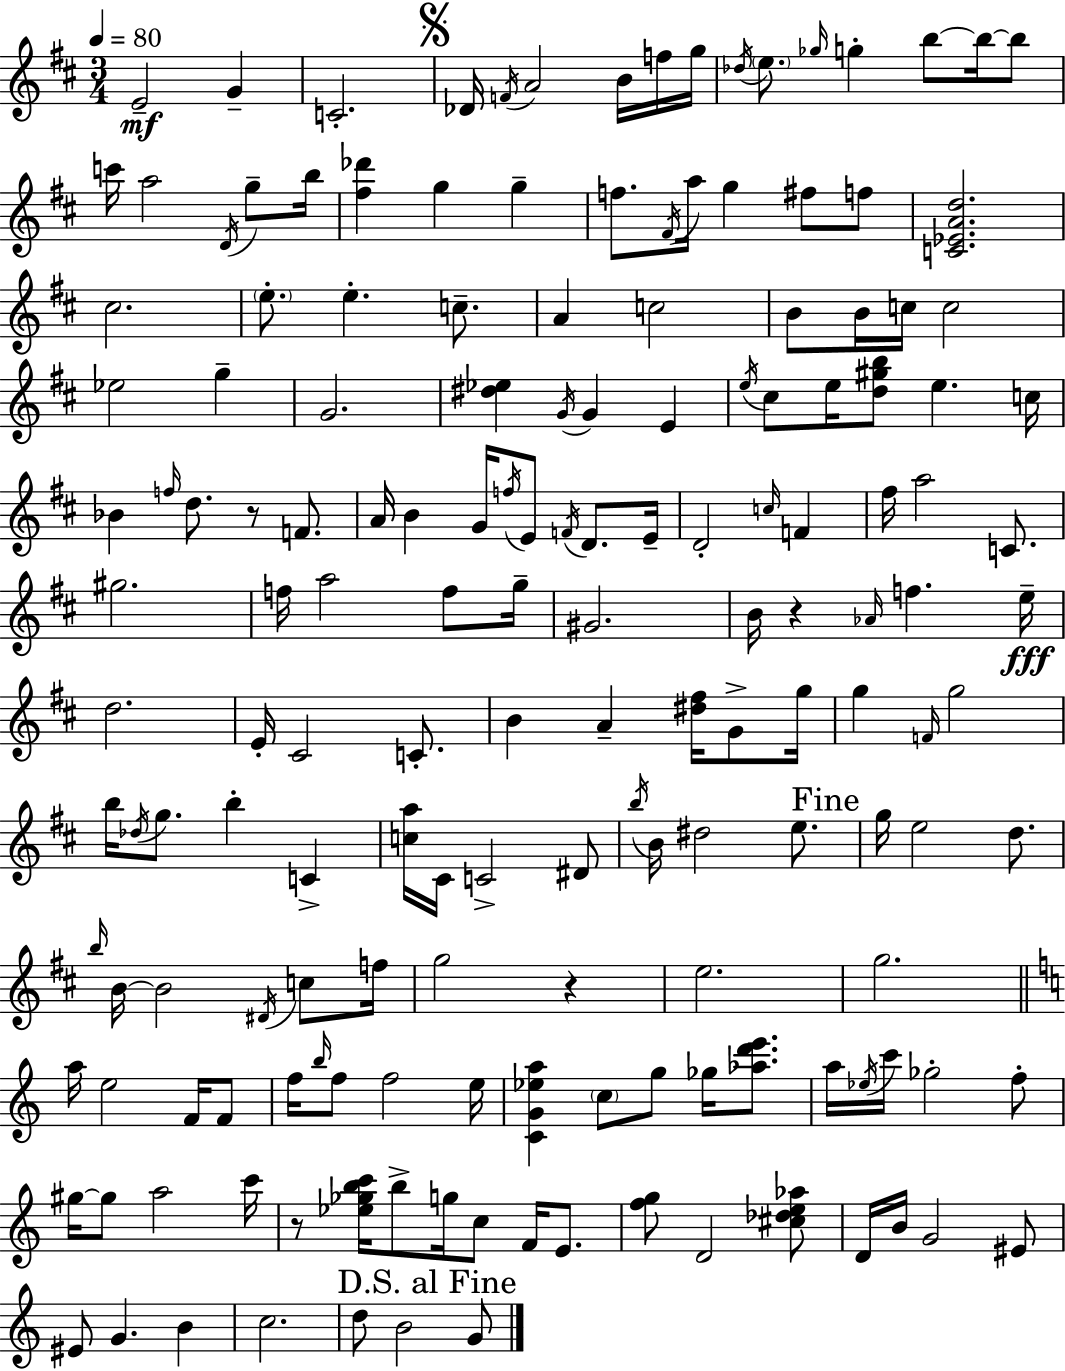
X:1
T:
M:3/4
L:1/8
Q:1/4=80
K:D
!mf!!tenuto!E4 !tenuto!G2 | .=C6 !segno!| _D/2 {/=F/2} A4 B/2 =f/2 g/2 | {/_d/2} e3/2 {_g/2} .=g2 b- b/2- b |
=c'/2 a4 {/D/2} !tenuto!g b/2 | [f_d']2 g2 !tenuto!g2 | =f3/2 {/^F/2} a/2 g2 ^f =f | [=C_EAd]6 |
c6 | .e3/2 .e3 !tenuto!=c3/2 | A2 =c4 | B B/2 =c/2 =c4 |
_e4 !tenuto!g2 | G6 | [^d_e]2 {/G/2} G2 =E2 | {/e/2} c e/2 [d^gb] e3 =c/2 |
_B2 {=f/2} d3/2 z =F3/2 | A/2 B2 G/2 {/=f/2} E {/=F/2} D3/2 !tenuto!E/2 | .D4 {=c/2} =F2 | f/2 a4 =C3/2 |
^g6 | =f/2 a4 =f !tenuto!g/2 | ^G6 | B/2 z2 {_A/2} =f3 !fff!!tenuto!e/2 |
d6 | .E/2 C4 .=C3/2 | B2 !tenuto!A2 [^df]/2 !accent!G g/2 | g2 {=F/2} g4 |
b/2 {/_d/2} g3/2 .b2 !accent!=C2 | [=ca]/2 ^C/2 !accent!=C4 ^D | {/b/2} B/2 ^d4 e3/2 "^Fine"| g/2 e4 d3/2 |
{b/2} B/2- B4 {/^D/2} =c =f/2 | g4 z2 | e6 | g6 ||
K:Am
a/2 e4 F/2 F | f/2 {b/2} f f4 e/2 | [CG_ea]2 c g _g/2 [_ad'=e']3/2 | a/2 {/_e/2} c'/2 ._g4 .f |
^g/2- ^g a4 c'/2 | z [_e_gbc']/2 !accent!b =g/2 c F/2 =E3/2 | [fg] D4 [^c_de_a] | D/2 B/2 G4 ^E |
^E G3 B2 | c6 | d B4 G "^D.S. al Fine"|]